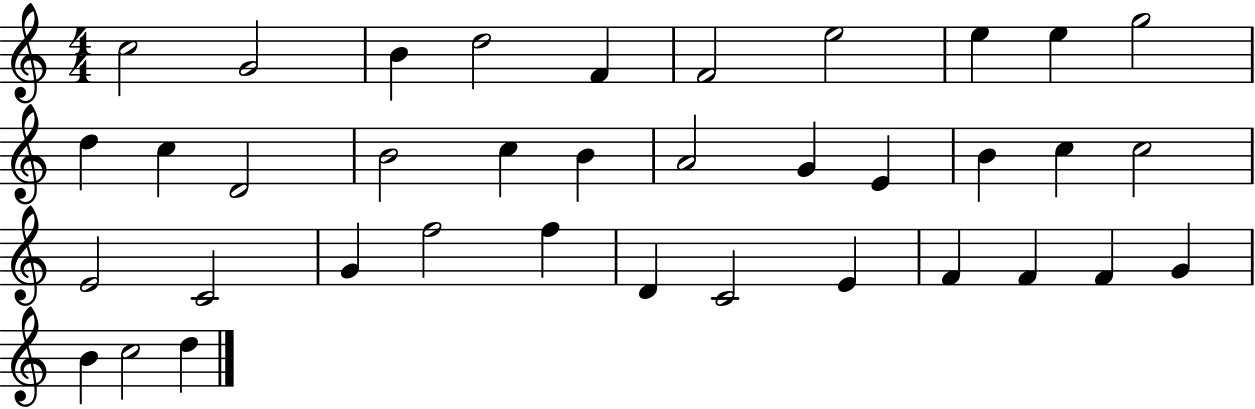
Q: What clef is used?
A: treble